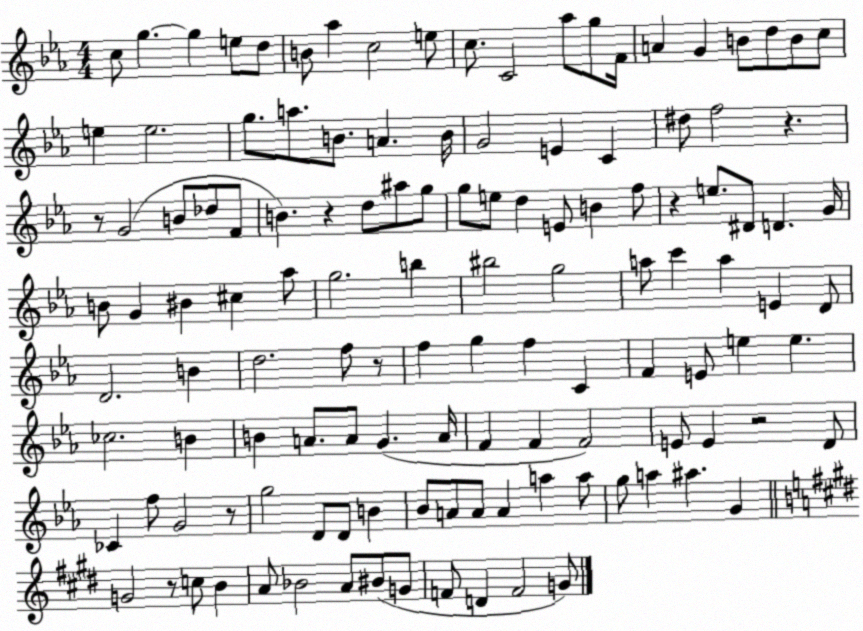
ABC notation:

X:1
T:
M:4/4
L:1/8
K:Eb
c g3- g2 =e d | =B a2 c4 =e | c3/2 C4 a g F/2 | =A2 G2 =B d =B c |
=e2 =e6 | g3/2 =a3/2 =B3/2 =A3 =B/2 | G4 =E2 C2 | ^d f4 z3 |
z (G4 =B _d F | =B3) z2 d ^a g | g =e d2 =E =B2 f | z2 =e3/2 ^D =D3 G/2 |
=B G2 ^B2 ^c2 a | g6 =b2 | ^b4 g4 | =a c'2 =a2 =E2 D |
D6 =B2 | d6 f z | f2 g2 f2 C2 | F2 =E =e2 =e3 |
_c6 =B2 | =B2 =A3/2 =A (G3 =A/2 | F2 F2 F4) | =E =E2 z4 D |
_C2 f G4 z | g4 D D =B2 | B =A =A =A2 =a2 =a | g =a2 ^a3 G2 ||
K:E
=G4 z =c B2 | A _B4 A (^B =G | =F =D2 =F4 =G) |]